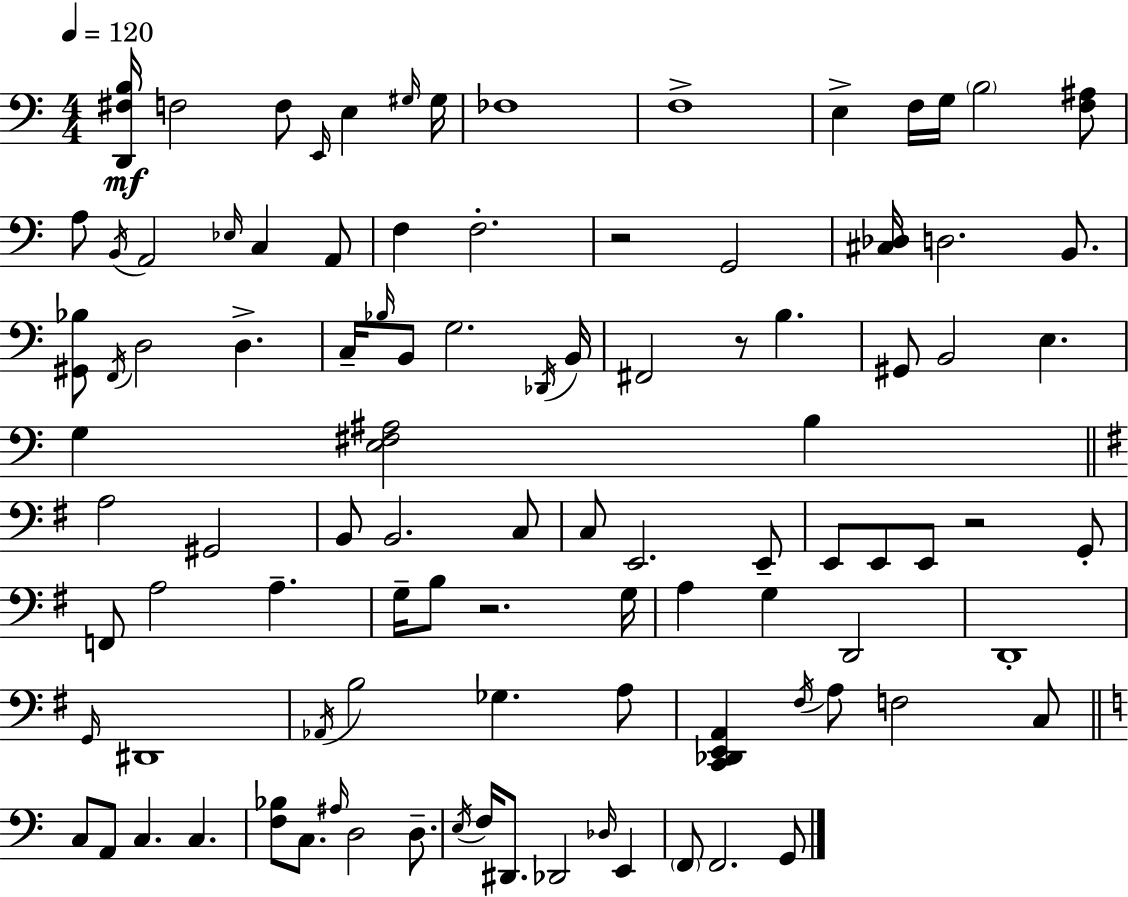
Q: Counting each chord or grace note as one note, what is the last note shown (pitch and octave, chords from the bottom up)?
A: G2